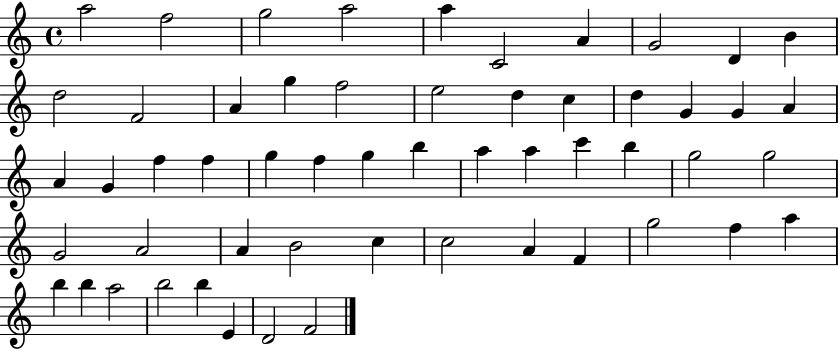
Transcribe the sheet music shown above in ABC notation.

X:1
T:
M:C
L:1/8
K:C
a4 f4 | g4 a4 | a2 C4 A2 | G4 D2 B2 |
d4 F4 | A2 g2 f4 | e4 d2 c2 | d2 G2 G2 A2 |
A2 G2 f2 f2 | g2 f2 g2 b2 | a2 a2 c'2 b2 | g4 g4 |
G4 A4 | A2 B4 c2 | c4 A2 F2 | g4 f2 a2 |
b2 b2 a4 | b4 b2 E2 | D4 F4 |]